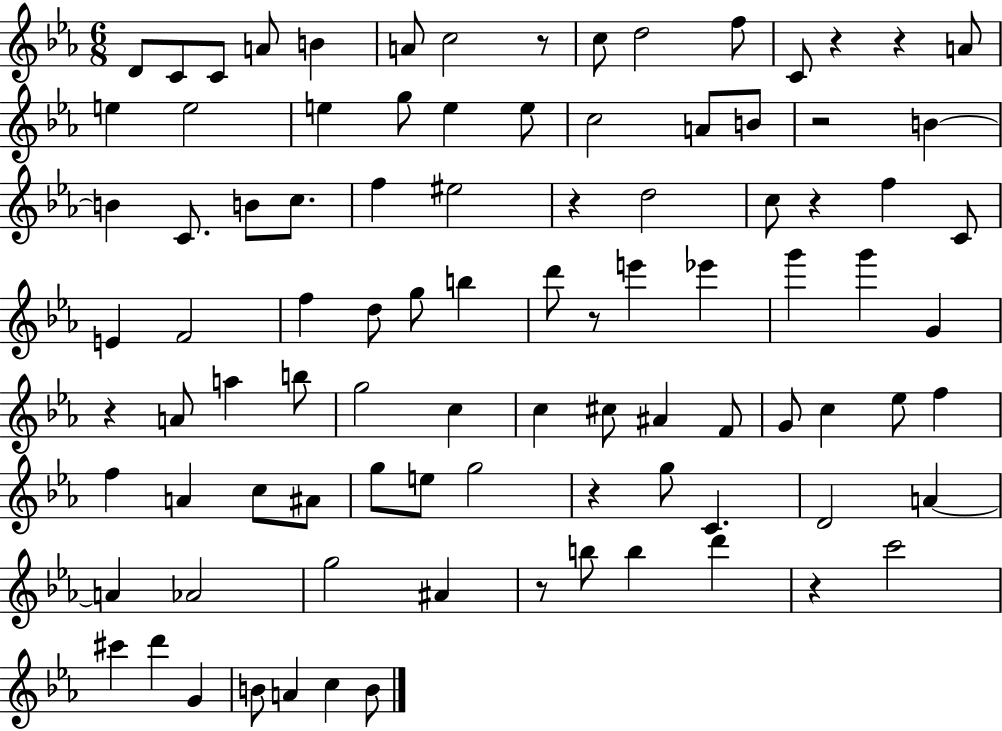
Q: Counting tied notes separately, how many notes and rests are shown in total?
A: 94